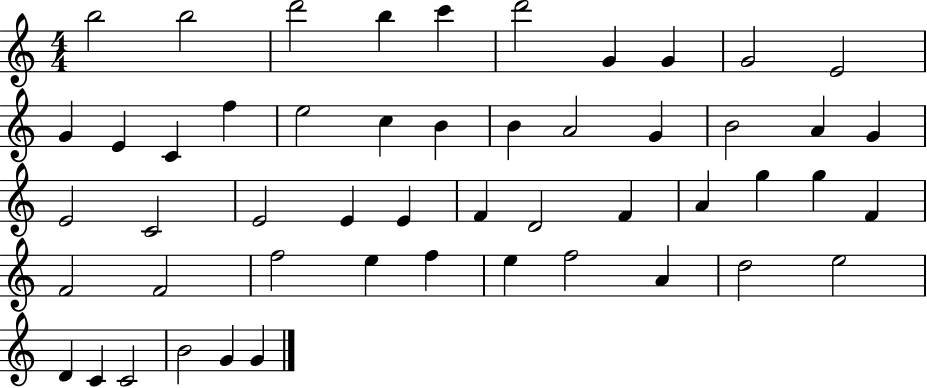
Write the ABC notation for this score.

X:1
T:
M:4/4
L:1/8
K:C
b4 b4 | d'4 b2 c'2 | d'4 G2 G2 | G4 E4 |
G2 E2 C2 f2 | e4 c2 B2 | B2 A4 G2 | B4 A2 G2 |
E4 C4 | E4 E2 E2 | F2 D4 F2 | A2 g2 g2 F2 |
F4 F4 | f4 e2 f2 | e2 f4 A2 | d4 e4 |
D2 C2 C4 | B4 G2 G2 |]